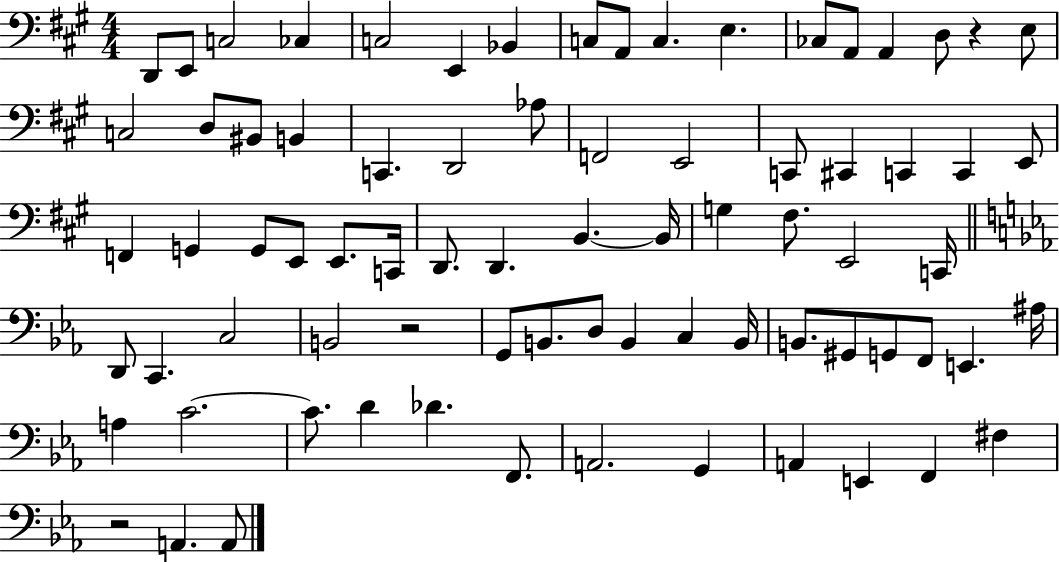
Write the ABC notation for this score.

X:1
T:
M:4/4
L:1/8
K:A clef=bass
D,, E,, =C,4 _C,2 | =C,4 E,,2 _B,,2 | =C, A,, =C,3 E,3 | _C, A,, A,,2 D, z2 E, |
=C,4 D, ^B,, =B,,2 | =C,,3 D,,4 _A, | =F,,4 E,,4 | =C,, ^C,,2 =C,,2 =C,,2 E,, |
=F,,2 =G,,2 =G,, E,, E,,3/2 =C,,/2 | D,,3/2 D,,3 B,,3- B,,/2 | =G,2 F,3/2 E,,4 =C,,/2 ||
K:Eb clef=bass
D,, C,,3 C,4 | =B,,4 z4 | G,, =B,,3/2 D, =B,,2 C,2 =B,,/2 | =B,,3/2 ^G,, =G,, F,, =E,,3 ^A,/2 |
=A,2 C6- | C3/2 D2 _D3 F,,3/2 | =A,,6 G,,2 | =A,,2 =E,,2 F,,2 ^F,2 |
z4 =A,,3 =A,, |]